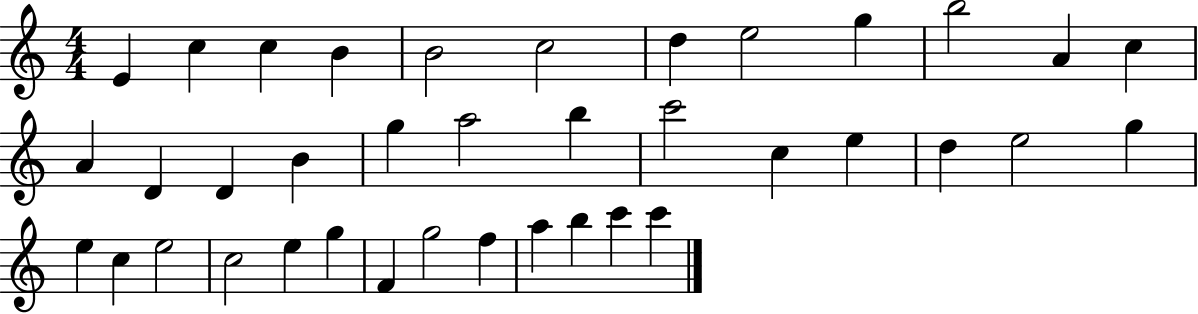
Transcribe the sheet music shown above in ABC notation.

X:1
T:
M:4/4
L:1/8
K:C
E2 c2 c2 B2 | B4 c4 | d2 e4 g2 | b4 A2 c2 |
A2 D2 D2 B2 | g2 a4 b2 | c'4 c2 e2 | d2 e4 g2 |
e2 c2 e4 | c4 e2 g2 | F2 g4 f2 | a2 b2 c'2 c'2 |]